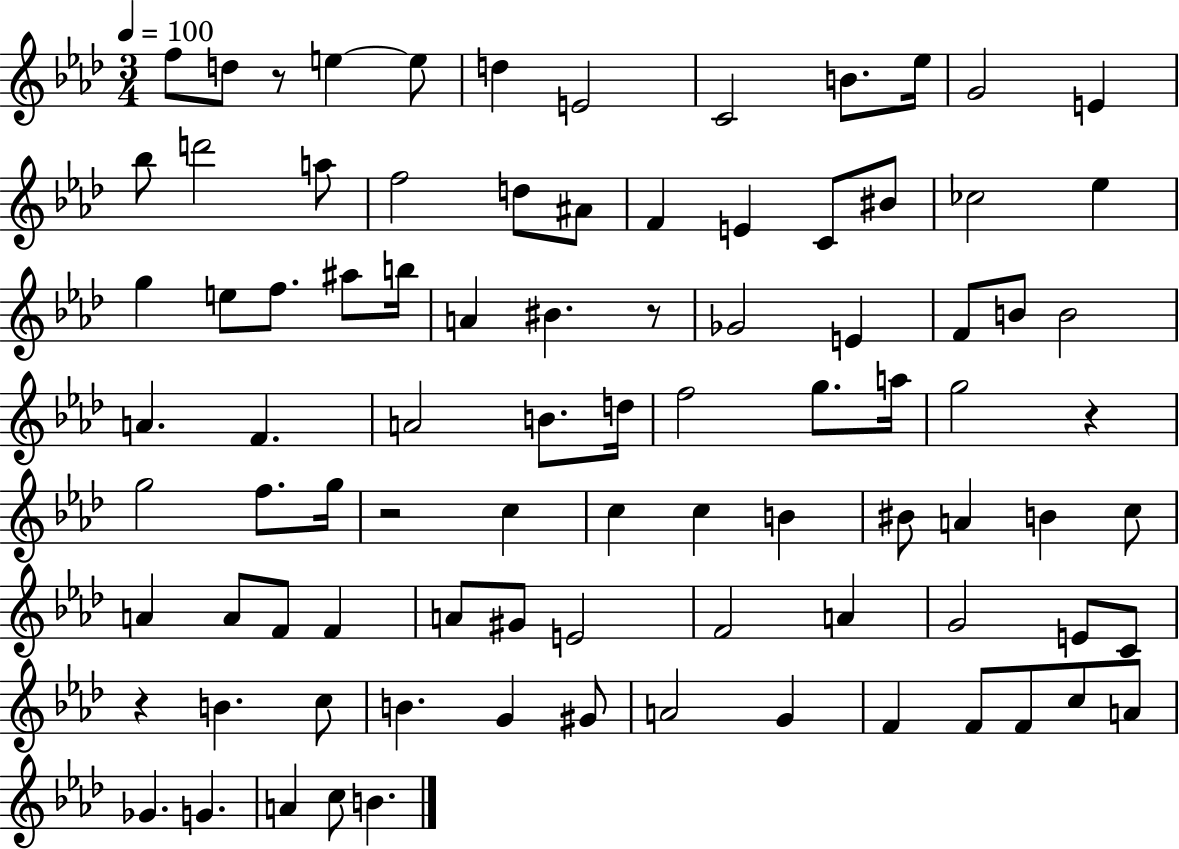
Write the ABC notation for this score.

X:1
T:
M:3/4
L:1/8
Q:1/4=100
K:Ab
f =d z =e2- =e | =d2 =E4 | C4 =B3/2 e/2 | G4 =E2 |
b =d'4 =a | f4 =d ^A | F2 =E2 C ^B | _c4 e2 |
g2 =e f3/2 ^a =b/2 | =A2 ^B3 z | _G4 =E2 | F =B =B4 |
=A3 F3 | =A4 =B3/2 =d/2 | f4 g3/2 =a/2 | g4 z2 |
g4 f3/2 g/2 | z4 c2 | c2 c2 =B2 | ^B =A2 =B2 c |
=A2 =A F F2 | =A ^G =E4 | F4 =A2 | G4 =E C |
z2 =B3 c | =B3 G2 ^G | =A4 G2 | F2 F F c =A |
_G3 =G3 | =A2 c =B3 |]